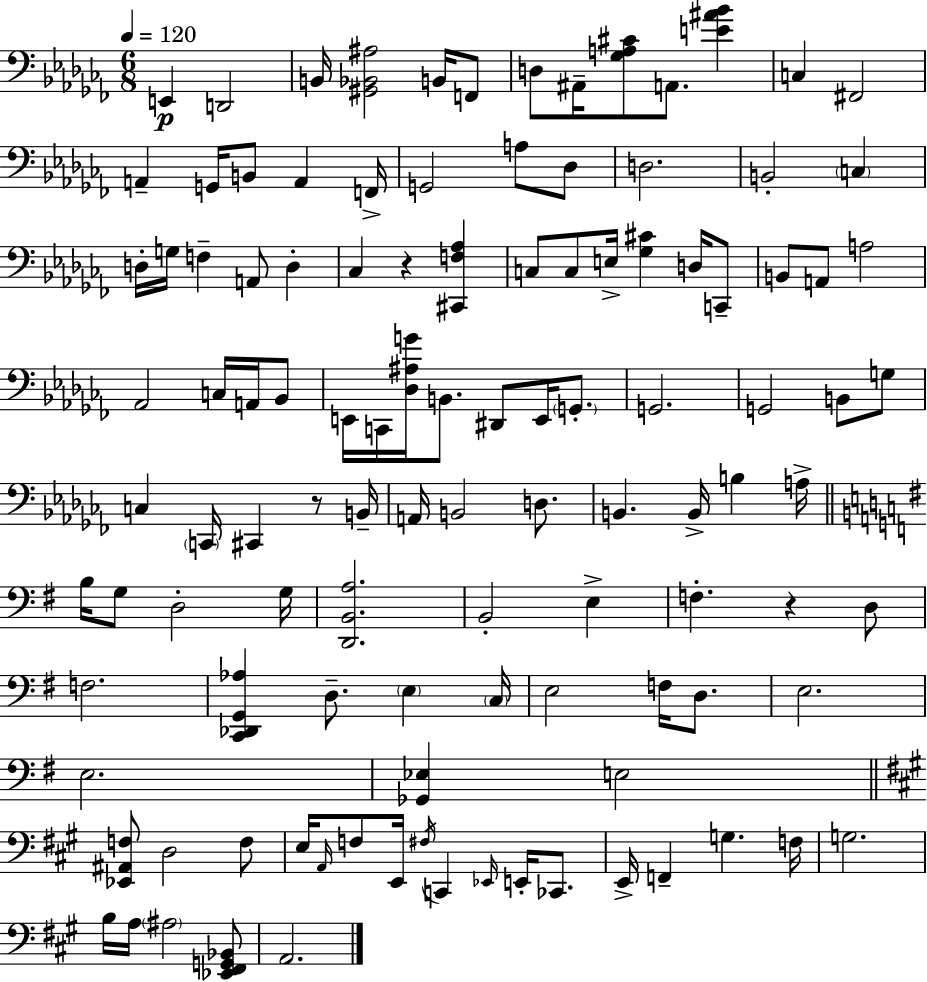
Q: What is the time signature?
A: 6/8